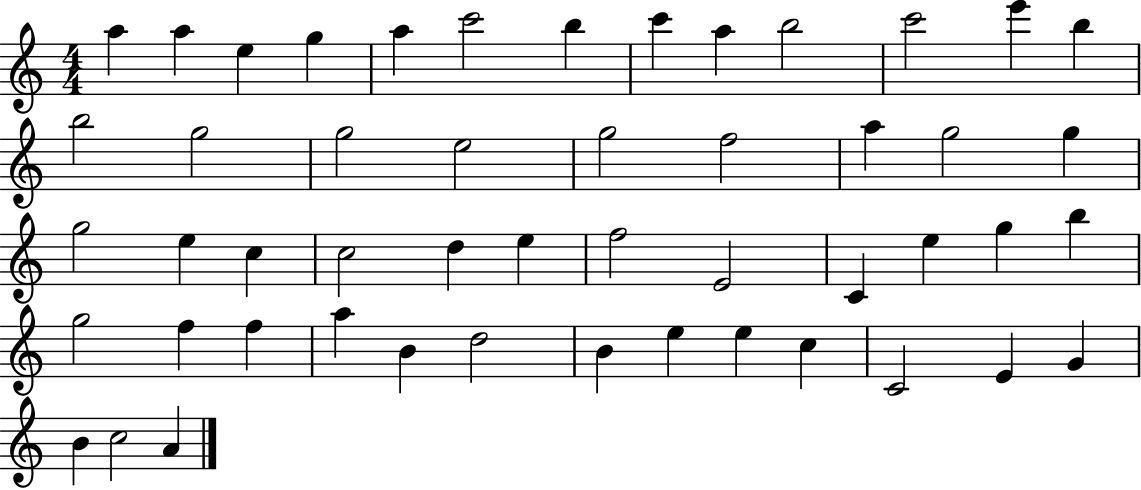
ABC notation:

X:1
T:
M:4/4
L:1/8
K:C
a2 a2 e2 g2 | a2 c'4 b2 | c'2 a2 b4 | c'4 e'2 b2 |
b4 g4 | g4 e4 | g4 f4 | a2 g4 g2 |
g4 e2 c2 | c4 d2 e2 | f4 E4 | C2 e2 g2 b2 |
g4 f2 f2 | a2 B2 d4 | B2 e2 e2 c2 | C4 E2 G2 |
B2 c4 A2 |]